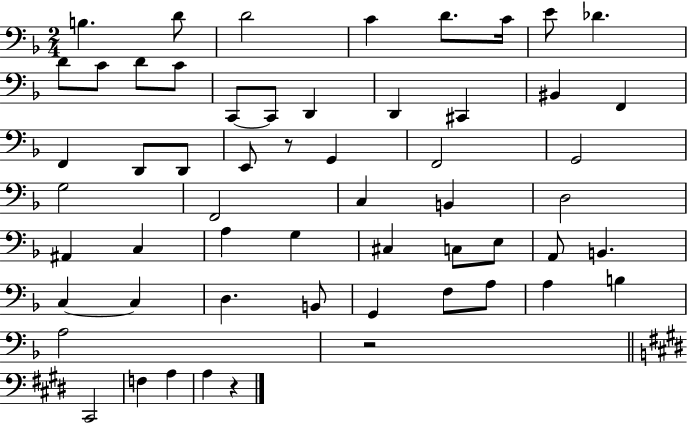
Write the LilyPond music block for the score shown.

{
  \clef bass
  \numericTimeSignature
  \time 2/4
  \key f \major
  b4. d'8 | d'2 | c'4 d'8. c'16 | e'8 des'4. | \break d'8 c'8 d'8 c'8 | c,8~ c,8 d,4 | d,4 cis,4 | bis,4 f,4 | \break f,4 d,8 d,8 | e,8 r8 g,4 | f,2 | g,2 | \break g2 | f,2 | c4 b,4 | d2 | \break ais,4 c4 | a4 g4 | cis4 c8 e8 | a,8 b,4. | \break c4~ c4 | d4. b,8 | g,4 f8 a8 | a4 b4 | \break a2 | r2 | \bar "||" \break \key e \major cis,2 | f4 a4 | a4 r4 | \bar "|."
}